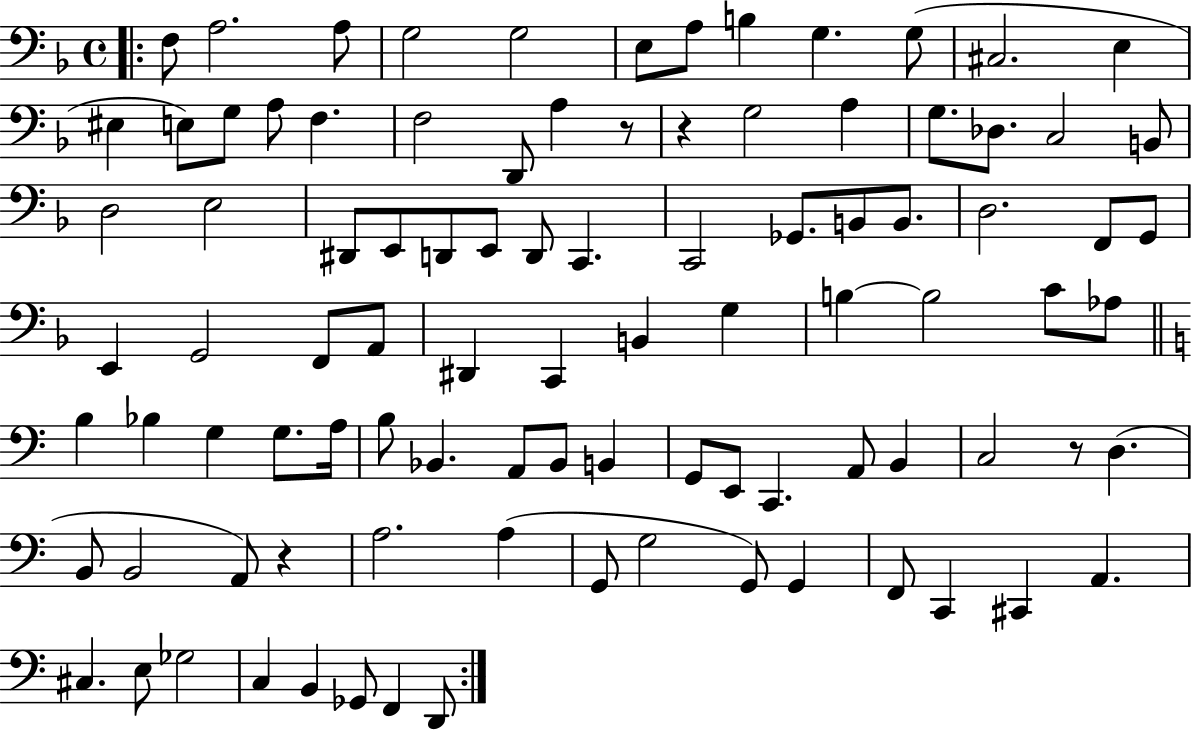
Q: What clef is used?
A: bass